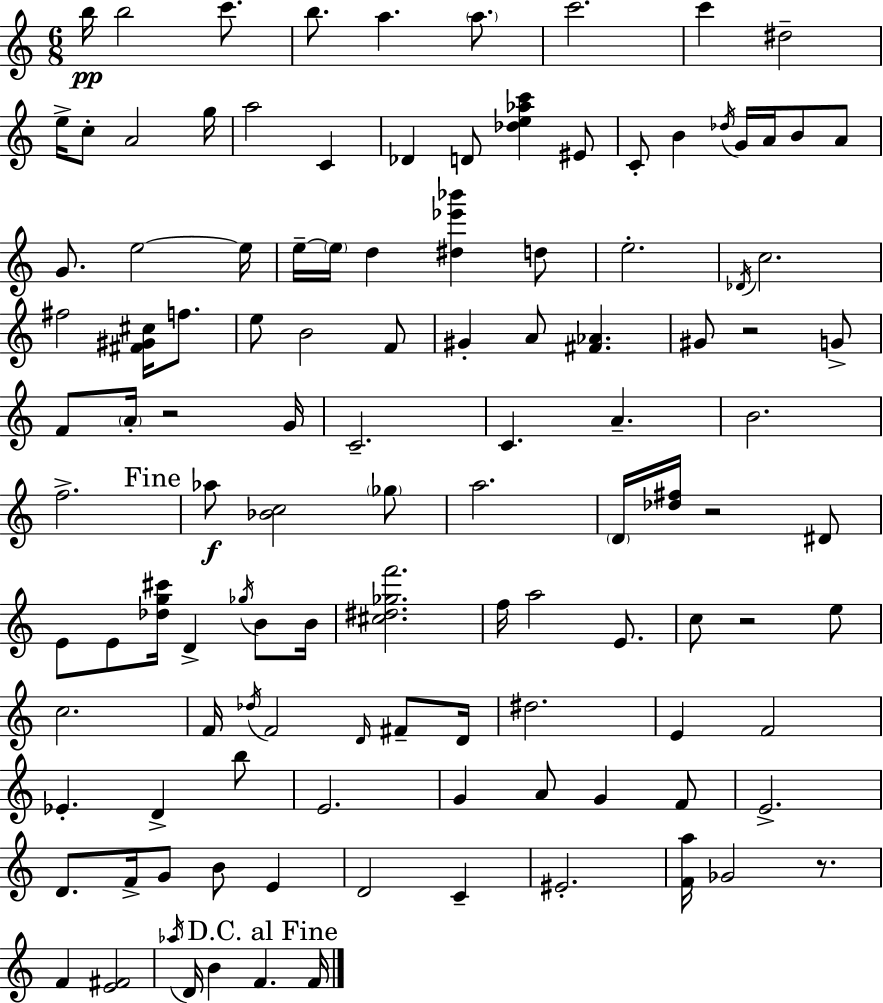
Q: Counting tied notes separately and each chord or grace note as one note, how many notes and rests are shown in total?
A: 117